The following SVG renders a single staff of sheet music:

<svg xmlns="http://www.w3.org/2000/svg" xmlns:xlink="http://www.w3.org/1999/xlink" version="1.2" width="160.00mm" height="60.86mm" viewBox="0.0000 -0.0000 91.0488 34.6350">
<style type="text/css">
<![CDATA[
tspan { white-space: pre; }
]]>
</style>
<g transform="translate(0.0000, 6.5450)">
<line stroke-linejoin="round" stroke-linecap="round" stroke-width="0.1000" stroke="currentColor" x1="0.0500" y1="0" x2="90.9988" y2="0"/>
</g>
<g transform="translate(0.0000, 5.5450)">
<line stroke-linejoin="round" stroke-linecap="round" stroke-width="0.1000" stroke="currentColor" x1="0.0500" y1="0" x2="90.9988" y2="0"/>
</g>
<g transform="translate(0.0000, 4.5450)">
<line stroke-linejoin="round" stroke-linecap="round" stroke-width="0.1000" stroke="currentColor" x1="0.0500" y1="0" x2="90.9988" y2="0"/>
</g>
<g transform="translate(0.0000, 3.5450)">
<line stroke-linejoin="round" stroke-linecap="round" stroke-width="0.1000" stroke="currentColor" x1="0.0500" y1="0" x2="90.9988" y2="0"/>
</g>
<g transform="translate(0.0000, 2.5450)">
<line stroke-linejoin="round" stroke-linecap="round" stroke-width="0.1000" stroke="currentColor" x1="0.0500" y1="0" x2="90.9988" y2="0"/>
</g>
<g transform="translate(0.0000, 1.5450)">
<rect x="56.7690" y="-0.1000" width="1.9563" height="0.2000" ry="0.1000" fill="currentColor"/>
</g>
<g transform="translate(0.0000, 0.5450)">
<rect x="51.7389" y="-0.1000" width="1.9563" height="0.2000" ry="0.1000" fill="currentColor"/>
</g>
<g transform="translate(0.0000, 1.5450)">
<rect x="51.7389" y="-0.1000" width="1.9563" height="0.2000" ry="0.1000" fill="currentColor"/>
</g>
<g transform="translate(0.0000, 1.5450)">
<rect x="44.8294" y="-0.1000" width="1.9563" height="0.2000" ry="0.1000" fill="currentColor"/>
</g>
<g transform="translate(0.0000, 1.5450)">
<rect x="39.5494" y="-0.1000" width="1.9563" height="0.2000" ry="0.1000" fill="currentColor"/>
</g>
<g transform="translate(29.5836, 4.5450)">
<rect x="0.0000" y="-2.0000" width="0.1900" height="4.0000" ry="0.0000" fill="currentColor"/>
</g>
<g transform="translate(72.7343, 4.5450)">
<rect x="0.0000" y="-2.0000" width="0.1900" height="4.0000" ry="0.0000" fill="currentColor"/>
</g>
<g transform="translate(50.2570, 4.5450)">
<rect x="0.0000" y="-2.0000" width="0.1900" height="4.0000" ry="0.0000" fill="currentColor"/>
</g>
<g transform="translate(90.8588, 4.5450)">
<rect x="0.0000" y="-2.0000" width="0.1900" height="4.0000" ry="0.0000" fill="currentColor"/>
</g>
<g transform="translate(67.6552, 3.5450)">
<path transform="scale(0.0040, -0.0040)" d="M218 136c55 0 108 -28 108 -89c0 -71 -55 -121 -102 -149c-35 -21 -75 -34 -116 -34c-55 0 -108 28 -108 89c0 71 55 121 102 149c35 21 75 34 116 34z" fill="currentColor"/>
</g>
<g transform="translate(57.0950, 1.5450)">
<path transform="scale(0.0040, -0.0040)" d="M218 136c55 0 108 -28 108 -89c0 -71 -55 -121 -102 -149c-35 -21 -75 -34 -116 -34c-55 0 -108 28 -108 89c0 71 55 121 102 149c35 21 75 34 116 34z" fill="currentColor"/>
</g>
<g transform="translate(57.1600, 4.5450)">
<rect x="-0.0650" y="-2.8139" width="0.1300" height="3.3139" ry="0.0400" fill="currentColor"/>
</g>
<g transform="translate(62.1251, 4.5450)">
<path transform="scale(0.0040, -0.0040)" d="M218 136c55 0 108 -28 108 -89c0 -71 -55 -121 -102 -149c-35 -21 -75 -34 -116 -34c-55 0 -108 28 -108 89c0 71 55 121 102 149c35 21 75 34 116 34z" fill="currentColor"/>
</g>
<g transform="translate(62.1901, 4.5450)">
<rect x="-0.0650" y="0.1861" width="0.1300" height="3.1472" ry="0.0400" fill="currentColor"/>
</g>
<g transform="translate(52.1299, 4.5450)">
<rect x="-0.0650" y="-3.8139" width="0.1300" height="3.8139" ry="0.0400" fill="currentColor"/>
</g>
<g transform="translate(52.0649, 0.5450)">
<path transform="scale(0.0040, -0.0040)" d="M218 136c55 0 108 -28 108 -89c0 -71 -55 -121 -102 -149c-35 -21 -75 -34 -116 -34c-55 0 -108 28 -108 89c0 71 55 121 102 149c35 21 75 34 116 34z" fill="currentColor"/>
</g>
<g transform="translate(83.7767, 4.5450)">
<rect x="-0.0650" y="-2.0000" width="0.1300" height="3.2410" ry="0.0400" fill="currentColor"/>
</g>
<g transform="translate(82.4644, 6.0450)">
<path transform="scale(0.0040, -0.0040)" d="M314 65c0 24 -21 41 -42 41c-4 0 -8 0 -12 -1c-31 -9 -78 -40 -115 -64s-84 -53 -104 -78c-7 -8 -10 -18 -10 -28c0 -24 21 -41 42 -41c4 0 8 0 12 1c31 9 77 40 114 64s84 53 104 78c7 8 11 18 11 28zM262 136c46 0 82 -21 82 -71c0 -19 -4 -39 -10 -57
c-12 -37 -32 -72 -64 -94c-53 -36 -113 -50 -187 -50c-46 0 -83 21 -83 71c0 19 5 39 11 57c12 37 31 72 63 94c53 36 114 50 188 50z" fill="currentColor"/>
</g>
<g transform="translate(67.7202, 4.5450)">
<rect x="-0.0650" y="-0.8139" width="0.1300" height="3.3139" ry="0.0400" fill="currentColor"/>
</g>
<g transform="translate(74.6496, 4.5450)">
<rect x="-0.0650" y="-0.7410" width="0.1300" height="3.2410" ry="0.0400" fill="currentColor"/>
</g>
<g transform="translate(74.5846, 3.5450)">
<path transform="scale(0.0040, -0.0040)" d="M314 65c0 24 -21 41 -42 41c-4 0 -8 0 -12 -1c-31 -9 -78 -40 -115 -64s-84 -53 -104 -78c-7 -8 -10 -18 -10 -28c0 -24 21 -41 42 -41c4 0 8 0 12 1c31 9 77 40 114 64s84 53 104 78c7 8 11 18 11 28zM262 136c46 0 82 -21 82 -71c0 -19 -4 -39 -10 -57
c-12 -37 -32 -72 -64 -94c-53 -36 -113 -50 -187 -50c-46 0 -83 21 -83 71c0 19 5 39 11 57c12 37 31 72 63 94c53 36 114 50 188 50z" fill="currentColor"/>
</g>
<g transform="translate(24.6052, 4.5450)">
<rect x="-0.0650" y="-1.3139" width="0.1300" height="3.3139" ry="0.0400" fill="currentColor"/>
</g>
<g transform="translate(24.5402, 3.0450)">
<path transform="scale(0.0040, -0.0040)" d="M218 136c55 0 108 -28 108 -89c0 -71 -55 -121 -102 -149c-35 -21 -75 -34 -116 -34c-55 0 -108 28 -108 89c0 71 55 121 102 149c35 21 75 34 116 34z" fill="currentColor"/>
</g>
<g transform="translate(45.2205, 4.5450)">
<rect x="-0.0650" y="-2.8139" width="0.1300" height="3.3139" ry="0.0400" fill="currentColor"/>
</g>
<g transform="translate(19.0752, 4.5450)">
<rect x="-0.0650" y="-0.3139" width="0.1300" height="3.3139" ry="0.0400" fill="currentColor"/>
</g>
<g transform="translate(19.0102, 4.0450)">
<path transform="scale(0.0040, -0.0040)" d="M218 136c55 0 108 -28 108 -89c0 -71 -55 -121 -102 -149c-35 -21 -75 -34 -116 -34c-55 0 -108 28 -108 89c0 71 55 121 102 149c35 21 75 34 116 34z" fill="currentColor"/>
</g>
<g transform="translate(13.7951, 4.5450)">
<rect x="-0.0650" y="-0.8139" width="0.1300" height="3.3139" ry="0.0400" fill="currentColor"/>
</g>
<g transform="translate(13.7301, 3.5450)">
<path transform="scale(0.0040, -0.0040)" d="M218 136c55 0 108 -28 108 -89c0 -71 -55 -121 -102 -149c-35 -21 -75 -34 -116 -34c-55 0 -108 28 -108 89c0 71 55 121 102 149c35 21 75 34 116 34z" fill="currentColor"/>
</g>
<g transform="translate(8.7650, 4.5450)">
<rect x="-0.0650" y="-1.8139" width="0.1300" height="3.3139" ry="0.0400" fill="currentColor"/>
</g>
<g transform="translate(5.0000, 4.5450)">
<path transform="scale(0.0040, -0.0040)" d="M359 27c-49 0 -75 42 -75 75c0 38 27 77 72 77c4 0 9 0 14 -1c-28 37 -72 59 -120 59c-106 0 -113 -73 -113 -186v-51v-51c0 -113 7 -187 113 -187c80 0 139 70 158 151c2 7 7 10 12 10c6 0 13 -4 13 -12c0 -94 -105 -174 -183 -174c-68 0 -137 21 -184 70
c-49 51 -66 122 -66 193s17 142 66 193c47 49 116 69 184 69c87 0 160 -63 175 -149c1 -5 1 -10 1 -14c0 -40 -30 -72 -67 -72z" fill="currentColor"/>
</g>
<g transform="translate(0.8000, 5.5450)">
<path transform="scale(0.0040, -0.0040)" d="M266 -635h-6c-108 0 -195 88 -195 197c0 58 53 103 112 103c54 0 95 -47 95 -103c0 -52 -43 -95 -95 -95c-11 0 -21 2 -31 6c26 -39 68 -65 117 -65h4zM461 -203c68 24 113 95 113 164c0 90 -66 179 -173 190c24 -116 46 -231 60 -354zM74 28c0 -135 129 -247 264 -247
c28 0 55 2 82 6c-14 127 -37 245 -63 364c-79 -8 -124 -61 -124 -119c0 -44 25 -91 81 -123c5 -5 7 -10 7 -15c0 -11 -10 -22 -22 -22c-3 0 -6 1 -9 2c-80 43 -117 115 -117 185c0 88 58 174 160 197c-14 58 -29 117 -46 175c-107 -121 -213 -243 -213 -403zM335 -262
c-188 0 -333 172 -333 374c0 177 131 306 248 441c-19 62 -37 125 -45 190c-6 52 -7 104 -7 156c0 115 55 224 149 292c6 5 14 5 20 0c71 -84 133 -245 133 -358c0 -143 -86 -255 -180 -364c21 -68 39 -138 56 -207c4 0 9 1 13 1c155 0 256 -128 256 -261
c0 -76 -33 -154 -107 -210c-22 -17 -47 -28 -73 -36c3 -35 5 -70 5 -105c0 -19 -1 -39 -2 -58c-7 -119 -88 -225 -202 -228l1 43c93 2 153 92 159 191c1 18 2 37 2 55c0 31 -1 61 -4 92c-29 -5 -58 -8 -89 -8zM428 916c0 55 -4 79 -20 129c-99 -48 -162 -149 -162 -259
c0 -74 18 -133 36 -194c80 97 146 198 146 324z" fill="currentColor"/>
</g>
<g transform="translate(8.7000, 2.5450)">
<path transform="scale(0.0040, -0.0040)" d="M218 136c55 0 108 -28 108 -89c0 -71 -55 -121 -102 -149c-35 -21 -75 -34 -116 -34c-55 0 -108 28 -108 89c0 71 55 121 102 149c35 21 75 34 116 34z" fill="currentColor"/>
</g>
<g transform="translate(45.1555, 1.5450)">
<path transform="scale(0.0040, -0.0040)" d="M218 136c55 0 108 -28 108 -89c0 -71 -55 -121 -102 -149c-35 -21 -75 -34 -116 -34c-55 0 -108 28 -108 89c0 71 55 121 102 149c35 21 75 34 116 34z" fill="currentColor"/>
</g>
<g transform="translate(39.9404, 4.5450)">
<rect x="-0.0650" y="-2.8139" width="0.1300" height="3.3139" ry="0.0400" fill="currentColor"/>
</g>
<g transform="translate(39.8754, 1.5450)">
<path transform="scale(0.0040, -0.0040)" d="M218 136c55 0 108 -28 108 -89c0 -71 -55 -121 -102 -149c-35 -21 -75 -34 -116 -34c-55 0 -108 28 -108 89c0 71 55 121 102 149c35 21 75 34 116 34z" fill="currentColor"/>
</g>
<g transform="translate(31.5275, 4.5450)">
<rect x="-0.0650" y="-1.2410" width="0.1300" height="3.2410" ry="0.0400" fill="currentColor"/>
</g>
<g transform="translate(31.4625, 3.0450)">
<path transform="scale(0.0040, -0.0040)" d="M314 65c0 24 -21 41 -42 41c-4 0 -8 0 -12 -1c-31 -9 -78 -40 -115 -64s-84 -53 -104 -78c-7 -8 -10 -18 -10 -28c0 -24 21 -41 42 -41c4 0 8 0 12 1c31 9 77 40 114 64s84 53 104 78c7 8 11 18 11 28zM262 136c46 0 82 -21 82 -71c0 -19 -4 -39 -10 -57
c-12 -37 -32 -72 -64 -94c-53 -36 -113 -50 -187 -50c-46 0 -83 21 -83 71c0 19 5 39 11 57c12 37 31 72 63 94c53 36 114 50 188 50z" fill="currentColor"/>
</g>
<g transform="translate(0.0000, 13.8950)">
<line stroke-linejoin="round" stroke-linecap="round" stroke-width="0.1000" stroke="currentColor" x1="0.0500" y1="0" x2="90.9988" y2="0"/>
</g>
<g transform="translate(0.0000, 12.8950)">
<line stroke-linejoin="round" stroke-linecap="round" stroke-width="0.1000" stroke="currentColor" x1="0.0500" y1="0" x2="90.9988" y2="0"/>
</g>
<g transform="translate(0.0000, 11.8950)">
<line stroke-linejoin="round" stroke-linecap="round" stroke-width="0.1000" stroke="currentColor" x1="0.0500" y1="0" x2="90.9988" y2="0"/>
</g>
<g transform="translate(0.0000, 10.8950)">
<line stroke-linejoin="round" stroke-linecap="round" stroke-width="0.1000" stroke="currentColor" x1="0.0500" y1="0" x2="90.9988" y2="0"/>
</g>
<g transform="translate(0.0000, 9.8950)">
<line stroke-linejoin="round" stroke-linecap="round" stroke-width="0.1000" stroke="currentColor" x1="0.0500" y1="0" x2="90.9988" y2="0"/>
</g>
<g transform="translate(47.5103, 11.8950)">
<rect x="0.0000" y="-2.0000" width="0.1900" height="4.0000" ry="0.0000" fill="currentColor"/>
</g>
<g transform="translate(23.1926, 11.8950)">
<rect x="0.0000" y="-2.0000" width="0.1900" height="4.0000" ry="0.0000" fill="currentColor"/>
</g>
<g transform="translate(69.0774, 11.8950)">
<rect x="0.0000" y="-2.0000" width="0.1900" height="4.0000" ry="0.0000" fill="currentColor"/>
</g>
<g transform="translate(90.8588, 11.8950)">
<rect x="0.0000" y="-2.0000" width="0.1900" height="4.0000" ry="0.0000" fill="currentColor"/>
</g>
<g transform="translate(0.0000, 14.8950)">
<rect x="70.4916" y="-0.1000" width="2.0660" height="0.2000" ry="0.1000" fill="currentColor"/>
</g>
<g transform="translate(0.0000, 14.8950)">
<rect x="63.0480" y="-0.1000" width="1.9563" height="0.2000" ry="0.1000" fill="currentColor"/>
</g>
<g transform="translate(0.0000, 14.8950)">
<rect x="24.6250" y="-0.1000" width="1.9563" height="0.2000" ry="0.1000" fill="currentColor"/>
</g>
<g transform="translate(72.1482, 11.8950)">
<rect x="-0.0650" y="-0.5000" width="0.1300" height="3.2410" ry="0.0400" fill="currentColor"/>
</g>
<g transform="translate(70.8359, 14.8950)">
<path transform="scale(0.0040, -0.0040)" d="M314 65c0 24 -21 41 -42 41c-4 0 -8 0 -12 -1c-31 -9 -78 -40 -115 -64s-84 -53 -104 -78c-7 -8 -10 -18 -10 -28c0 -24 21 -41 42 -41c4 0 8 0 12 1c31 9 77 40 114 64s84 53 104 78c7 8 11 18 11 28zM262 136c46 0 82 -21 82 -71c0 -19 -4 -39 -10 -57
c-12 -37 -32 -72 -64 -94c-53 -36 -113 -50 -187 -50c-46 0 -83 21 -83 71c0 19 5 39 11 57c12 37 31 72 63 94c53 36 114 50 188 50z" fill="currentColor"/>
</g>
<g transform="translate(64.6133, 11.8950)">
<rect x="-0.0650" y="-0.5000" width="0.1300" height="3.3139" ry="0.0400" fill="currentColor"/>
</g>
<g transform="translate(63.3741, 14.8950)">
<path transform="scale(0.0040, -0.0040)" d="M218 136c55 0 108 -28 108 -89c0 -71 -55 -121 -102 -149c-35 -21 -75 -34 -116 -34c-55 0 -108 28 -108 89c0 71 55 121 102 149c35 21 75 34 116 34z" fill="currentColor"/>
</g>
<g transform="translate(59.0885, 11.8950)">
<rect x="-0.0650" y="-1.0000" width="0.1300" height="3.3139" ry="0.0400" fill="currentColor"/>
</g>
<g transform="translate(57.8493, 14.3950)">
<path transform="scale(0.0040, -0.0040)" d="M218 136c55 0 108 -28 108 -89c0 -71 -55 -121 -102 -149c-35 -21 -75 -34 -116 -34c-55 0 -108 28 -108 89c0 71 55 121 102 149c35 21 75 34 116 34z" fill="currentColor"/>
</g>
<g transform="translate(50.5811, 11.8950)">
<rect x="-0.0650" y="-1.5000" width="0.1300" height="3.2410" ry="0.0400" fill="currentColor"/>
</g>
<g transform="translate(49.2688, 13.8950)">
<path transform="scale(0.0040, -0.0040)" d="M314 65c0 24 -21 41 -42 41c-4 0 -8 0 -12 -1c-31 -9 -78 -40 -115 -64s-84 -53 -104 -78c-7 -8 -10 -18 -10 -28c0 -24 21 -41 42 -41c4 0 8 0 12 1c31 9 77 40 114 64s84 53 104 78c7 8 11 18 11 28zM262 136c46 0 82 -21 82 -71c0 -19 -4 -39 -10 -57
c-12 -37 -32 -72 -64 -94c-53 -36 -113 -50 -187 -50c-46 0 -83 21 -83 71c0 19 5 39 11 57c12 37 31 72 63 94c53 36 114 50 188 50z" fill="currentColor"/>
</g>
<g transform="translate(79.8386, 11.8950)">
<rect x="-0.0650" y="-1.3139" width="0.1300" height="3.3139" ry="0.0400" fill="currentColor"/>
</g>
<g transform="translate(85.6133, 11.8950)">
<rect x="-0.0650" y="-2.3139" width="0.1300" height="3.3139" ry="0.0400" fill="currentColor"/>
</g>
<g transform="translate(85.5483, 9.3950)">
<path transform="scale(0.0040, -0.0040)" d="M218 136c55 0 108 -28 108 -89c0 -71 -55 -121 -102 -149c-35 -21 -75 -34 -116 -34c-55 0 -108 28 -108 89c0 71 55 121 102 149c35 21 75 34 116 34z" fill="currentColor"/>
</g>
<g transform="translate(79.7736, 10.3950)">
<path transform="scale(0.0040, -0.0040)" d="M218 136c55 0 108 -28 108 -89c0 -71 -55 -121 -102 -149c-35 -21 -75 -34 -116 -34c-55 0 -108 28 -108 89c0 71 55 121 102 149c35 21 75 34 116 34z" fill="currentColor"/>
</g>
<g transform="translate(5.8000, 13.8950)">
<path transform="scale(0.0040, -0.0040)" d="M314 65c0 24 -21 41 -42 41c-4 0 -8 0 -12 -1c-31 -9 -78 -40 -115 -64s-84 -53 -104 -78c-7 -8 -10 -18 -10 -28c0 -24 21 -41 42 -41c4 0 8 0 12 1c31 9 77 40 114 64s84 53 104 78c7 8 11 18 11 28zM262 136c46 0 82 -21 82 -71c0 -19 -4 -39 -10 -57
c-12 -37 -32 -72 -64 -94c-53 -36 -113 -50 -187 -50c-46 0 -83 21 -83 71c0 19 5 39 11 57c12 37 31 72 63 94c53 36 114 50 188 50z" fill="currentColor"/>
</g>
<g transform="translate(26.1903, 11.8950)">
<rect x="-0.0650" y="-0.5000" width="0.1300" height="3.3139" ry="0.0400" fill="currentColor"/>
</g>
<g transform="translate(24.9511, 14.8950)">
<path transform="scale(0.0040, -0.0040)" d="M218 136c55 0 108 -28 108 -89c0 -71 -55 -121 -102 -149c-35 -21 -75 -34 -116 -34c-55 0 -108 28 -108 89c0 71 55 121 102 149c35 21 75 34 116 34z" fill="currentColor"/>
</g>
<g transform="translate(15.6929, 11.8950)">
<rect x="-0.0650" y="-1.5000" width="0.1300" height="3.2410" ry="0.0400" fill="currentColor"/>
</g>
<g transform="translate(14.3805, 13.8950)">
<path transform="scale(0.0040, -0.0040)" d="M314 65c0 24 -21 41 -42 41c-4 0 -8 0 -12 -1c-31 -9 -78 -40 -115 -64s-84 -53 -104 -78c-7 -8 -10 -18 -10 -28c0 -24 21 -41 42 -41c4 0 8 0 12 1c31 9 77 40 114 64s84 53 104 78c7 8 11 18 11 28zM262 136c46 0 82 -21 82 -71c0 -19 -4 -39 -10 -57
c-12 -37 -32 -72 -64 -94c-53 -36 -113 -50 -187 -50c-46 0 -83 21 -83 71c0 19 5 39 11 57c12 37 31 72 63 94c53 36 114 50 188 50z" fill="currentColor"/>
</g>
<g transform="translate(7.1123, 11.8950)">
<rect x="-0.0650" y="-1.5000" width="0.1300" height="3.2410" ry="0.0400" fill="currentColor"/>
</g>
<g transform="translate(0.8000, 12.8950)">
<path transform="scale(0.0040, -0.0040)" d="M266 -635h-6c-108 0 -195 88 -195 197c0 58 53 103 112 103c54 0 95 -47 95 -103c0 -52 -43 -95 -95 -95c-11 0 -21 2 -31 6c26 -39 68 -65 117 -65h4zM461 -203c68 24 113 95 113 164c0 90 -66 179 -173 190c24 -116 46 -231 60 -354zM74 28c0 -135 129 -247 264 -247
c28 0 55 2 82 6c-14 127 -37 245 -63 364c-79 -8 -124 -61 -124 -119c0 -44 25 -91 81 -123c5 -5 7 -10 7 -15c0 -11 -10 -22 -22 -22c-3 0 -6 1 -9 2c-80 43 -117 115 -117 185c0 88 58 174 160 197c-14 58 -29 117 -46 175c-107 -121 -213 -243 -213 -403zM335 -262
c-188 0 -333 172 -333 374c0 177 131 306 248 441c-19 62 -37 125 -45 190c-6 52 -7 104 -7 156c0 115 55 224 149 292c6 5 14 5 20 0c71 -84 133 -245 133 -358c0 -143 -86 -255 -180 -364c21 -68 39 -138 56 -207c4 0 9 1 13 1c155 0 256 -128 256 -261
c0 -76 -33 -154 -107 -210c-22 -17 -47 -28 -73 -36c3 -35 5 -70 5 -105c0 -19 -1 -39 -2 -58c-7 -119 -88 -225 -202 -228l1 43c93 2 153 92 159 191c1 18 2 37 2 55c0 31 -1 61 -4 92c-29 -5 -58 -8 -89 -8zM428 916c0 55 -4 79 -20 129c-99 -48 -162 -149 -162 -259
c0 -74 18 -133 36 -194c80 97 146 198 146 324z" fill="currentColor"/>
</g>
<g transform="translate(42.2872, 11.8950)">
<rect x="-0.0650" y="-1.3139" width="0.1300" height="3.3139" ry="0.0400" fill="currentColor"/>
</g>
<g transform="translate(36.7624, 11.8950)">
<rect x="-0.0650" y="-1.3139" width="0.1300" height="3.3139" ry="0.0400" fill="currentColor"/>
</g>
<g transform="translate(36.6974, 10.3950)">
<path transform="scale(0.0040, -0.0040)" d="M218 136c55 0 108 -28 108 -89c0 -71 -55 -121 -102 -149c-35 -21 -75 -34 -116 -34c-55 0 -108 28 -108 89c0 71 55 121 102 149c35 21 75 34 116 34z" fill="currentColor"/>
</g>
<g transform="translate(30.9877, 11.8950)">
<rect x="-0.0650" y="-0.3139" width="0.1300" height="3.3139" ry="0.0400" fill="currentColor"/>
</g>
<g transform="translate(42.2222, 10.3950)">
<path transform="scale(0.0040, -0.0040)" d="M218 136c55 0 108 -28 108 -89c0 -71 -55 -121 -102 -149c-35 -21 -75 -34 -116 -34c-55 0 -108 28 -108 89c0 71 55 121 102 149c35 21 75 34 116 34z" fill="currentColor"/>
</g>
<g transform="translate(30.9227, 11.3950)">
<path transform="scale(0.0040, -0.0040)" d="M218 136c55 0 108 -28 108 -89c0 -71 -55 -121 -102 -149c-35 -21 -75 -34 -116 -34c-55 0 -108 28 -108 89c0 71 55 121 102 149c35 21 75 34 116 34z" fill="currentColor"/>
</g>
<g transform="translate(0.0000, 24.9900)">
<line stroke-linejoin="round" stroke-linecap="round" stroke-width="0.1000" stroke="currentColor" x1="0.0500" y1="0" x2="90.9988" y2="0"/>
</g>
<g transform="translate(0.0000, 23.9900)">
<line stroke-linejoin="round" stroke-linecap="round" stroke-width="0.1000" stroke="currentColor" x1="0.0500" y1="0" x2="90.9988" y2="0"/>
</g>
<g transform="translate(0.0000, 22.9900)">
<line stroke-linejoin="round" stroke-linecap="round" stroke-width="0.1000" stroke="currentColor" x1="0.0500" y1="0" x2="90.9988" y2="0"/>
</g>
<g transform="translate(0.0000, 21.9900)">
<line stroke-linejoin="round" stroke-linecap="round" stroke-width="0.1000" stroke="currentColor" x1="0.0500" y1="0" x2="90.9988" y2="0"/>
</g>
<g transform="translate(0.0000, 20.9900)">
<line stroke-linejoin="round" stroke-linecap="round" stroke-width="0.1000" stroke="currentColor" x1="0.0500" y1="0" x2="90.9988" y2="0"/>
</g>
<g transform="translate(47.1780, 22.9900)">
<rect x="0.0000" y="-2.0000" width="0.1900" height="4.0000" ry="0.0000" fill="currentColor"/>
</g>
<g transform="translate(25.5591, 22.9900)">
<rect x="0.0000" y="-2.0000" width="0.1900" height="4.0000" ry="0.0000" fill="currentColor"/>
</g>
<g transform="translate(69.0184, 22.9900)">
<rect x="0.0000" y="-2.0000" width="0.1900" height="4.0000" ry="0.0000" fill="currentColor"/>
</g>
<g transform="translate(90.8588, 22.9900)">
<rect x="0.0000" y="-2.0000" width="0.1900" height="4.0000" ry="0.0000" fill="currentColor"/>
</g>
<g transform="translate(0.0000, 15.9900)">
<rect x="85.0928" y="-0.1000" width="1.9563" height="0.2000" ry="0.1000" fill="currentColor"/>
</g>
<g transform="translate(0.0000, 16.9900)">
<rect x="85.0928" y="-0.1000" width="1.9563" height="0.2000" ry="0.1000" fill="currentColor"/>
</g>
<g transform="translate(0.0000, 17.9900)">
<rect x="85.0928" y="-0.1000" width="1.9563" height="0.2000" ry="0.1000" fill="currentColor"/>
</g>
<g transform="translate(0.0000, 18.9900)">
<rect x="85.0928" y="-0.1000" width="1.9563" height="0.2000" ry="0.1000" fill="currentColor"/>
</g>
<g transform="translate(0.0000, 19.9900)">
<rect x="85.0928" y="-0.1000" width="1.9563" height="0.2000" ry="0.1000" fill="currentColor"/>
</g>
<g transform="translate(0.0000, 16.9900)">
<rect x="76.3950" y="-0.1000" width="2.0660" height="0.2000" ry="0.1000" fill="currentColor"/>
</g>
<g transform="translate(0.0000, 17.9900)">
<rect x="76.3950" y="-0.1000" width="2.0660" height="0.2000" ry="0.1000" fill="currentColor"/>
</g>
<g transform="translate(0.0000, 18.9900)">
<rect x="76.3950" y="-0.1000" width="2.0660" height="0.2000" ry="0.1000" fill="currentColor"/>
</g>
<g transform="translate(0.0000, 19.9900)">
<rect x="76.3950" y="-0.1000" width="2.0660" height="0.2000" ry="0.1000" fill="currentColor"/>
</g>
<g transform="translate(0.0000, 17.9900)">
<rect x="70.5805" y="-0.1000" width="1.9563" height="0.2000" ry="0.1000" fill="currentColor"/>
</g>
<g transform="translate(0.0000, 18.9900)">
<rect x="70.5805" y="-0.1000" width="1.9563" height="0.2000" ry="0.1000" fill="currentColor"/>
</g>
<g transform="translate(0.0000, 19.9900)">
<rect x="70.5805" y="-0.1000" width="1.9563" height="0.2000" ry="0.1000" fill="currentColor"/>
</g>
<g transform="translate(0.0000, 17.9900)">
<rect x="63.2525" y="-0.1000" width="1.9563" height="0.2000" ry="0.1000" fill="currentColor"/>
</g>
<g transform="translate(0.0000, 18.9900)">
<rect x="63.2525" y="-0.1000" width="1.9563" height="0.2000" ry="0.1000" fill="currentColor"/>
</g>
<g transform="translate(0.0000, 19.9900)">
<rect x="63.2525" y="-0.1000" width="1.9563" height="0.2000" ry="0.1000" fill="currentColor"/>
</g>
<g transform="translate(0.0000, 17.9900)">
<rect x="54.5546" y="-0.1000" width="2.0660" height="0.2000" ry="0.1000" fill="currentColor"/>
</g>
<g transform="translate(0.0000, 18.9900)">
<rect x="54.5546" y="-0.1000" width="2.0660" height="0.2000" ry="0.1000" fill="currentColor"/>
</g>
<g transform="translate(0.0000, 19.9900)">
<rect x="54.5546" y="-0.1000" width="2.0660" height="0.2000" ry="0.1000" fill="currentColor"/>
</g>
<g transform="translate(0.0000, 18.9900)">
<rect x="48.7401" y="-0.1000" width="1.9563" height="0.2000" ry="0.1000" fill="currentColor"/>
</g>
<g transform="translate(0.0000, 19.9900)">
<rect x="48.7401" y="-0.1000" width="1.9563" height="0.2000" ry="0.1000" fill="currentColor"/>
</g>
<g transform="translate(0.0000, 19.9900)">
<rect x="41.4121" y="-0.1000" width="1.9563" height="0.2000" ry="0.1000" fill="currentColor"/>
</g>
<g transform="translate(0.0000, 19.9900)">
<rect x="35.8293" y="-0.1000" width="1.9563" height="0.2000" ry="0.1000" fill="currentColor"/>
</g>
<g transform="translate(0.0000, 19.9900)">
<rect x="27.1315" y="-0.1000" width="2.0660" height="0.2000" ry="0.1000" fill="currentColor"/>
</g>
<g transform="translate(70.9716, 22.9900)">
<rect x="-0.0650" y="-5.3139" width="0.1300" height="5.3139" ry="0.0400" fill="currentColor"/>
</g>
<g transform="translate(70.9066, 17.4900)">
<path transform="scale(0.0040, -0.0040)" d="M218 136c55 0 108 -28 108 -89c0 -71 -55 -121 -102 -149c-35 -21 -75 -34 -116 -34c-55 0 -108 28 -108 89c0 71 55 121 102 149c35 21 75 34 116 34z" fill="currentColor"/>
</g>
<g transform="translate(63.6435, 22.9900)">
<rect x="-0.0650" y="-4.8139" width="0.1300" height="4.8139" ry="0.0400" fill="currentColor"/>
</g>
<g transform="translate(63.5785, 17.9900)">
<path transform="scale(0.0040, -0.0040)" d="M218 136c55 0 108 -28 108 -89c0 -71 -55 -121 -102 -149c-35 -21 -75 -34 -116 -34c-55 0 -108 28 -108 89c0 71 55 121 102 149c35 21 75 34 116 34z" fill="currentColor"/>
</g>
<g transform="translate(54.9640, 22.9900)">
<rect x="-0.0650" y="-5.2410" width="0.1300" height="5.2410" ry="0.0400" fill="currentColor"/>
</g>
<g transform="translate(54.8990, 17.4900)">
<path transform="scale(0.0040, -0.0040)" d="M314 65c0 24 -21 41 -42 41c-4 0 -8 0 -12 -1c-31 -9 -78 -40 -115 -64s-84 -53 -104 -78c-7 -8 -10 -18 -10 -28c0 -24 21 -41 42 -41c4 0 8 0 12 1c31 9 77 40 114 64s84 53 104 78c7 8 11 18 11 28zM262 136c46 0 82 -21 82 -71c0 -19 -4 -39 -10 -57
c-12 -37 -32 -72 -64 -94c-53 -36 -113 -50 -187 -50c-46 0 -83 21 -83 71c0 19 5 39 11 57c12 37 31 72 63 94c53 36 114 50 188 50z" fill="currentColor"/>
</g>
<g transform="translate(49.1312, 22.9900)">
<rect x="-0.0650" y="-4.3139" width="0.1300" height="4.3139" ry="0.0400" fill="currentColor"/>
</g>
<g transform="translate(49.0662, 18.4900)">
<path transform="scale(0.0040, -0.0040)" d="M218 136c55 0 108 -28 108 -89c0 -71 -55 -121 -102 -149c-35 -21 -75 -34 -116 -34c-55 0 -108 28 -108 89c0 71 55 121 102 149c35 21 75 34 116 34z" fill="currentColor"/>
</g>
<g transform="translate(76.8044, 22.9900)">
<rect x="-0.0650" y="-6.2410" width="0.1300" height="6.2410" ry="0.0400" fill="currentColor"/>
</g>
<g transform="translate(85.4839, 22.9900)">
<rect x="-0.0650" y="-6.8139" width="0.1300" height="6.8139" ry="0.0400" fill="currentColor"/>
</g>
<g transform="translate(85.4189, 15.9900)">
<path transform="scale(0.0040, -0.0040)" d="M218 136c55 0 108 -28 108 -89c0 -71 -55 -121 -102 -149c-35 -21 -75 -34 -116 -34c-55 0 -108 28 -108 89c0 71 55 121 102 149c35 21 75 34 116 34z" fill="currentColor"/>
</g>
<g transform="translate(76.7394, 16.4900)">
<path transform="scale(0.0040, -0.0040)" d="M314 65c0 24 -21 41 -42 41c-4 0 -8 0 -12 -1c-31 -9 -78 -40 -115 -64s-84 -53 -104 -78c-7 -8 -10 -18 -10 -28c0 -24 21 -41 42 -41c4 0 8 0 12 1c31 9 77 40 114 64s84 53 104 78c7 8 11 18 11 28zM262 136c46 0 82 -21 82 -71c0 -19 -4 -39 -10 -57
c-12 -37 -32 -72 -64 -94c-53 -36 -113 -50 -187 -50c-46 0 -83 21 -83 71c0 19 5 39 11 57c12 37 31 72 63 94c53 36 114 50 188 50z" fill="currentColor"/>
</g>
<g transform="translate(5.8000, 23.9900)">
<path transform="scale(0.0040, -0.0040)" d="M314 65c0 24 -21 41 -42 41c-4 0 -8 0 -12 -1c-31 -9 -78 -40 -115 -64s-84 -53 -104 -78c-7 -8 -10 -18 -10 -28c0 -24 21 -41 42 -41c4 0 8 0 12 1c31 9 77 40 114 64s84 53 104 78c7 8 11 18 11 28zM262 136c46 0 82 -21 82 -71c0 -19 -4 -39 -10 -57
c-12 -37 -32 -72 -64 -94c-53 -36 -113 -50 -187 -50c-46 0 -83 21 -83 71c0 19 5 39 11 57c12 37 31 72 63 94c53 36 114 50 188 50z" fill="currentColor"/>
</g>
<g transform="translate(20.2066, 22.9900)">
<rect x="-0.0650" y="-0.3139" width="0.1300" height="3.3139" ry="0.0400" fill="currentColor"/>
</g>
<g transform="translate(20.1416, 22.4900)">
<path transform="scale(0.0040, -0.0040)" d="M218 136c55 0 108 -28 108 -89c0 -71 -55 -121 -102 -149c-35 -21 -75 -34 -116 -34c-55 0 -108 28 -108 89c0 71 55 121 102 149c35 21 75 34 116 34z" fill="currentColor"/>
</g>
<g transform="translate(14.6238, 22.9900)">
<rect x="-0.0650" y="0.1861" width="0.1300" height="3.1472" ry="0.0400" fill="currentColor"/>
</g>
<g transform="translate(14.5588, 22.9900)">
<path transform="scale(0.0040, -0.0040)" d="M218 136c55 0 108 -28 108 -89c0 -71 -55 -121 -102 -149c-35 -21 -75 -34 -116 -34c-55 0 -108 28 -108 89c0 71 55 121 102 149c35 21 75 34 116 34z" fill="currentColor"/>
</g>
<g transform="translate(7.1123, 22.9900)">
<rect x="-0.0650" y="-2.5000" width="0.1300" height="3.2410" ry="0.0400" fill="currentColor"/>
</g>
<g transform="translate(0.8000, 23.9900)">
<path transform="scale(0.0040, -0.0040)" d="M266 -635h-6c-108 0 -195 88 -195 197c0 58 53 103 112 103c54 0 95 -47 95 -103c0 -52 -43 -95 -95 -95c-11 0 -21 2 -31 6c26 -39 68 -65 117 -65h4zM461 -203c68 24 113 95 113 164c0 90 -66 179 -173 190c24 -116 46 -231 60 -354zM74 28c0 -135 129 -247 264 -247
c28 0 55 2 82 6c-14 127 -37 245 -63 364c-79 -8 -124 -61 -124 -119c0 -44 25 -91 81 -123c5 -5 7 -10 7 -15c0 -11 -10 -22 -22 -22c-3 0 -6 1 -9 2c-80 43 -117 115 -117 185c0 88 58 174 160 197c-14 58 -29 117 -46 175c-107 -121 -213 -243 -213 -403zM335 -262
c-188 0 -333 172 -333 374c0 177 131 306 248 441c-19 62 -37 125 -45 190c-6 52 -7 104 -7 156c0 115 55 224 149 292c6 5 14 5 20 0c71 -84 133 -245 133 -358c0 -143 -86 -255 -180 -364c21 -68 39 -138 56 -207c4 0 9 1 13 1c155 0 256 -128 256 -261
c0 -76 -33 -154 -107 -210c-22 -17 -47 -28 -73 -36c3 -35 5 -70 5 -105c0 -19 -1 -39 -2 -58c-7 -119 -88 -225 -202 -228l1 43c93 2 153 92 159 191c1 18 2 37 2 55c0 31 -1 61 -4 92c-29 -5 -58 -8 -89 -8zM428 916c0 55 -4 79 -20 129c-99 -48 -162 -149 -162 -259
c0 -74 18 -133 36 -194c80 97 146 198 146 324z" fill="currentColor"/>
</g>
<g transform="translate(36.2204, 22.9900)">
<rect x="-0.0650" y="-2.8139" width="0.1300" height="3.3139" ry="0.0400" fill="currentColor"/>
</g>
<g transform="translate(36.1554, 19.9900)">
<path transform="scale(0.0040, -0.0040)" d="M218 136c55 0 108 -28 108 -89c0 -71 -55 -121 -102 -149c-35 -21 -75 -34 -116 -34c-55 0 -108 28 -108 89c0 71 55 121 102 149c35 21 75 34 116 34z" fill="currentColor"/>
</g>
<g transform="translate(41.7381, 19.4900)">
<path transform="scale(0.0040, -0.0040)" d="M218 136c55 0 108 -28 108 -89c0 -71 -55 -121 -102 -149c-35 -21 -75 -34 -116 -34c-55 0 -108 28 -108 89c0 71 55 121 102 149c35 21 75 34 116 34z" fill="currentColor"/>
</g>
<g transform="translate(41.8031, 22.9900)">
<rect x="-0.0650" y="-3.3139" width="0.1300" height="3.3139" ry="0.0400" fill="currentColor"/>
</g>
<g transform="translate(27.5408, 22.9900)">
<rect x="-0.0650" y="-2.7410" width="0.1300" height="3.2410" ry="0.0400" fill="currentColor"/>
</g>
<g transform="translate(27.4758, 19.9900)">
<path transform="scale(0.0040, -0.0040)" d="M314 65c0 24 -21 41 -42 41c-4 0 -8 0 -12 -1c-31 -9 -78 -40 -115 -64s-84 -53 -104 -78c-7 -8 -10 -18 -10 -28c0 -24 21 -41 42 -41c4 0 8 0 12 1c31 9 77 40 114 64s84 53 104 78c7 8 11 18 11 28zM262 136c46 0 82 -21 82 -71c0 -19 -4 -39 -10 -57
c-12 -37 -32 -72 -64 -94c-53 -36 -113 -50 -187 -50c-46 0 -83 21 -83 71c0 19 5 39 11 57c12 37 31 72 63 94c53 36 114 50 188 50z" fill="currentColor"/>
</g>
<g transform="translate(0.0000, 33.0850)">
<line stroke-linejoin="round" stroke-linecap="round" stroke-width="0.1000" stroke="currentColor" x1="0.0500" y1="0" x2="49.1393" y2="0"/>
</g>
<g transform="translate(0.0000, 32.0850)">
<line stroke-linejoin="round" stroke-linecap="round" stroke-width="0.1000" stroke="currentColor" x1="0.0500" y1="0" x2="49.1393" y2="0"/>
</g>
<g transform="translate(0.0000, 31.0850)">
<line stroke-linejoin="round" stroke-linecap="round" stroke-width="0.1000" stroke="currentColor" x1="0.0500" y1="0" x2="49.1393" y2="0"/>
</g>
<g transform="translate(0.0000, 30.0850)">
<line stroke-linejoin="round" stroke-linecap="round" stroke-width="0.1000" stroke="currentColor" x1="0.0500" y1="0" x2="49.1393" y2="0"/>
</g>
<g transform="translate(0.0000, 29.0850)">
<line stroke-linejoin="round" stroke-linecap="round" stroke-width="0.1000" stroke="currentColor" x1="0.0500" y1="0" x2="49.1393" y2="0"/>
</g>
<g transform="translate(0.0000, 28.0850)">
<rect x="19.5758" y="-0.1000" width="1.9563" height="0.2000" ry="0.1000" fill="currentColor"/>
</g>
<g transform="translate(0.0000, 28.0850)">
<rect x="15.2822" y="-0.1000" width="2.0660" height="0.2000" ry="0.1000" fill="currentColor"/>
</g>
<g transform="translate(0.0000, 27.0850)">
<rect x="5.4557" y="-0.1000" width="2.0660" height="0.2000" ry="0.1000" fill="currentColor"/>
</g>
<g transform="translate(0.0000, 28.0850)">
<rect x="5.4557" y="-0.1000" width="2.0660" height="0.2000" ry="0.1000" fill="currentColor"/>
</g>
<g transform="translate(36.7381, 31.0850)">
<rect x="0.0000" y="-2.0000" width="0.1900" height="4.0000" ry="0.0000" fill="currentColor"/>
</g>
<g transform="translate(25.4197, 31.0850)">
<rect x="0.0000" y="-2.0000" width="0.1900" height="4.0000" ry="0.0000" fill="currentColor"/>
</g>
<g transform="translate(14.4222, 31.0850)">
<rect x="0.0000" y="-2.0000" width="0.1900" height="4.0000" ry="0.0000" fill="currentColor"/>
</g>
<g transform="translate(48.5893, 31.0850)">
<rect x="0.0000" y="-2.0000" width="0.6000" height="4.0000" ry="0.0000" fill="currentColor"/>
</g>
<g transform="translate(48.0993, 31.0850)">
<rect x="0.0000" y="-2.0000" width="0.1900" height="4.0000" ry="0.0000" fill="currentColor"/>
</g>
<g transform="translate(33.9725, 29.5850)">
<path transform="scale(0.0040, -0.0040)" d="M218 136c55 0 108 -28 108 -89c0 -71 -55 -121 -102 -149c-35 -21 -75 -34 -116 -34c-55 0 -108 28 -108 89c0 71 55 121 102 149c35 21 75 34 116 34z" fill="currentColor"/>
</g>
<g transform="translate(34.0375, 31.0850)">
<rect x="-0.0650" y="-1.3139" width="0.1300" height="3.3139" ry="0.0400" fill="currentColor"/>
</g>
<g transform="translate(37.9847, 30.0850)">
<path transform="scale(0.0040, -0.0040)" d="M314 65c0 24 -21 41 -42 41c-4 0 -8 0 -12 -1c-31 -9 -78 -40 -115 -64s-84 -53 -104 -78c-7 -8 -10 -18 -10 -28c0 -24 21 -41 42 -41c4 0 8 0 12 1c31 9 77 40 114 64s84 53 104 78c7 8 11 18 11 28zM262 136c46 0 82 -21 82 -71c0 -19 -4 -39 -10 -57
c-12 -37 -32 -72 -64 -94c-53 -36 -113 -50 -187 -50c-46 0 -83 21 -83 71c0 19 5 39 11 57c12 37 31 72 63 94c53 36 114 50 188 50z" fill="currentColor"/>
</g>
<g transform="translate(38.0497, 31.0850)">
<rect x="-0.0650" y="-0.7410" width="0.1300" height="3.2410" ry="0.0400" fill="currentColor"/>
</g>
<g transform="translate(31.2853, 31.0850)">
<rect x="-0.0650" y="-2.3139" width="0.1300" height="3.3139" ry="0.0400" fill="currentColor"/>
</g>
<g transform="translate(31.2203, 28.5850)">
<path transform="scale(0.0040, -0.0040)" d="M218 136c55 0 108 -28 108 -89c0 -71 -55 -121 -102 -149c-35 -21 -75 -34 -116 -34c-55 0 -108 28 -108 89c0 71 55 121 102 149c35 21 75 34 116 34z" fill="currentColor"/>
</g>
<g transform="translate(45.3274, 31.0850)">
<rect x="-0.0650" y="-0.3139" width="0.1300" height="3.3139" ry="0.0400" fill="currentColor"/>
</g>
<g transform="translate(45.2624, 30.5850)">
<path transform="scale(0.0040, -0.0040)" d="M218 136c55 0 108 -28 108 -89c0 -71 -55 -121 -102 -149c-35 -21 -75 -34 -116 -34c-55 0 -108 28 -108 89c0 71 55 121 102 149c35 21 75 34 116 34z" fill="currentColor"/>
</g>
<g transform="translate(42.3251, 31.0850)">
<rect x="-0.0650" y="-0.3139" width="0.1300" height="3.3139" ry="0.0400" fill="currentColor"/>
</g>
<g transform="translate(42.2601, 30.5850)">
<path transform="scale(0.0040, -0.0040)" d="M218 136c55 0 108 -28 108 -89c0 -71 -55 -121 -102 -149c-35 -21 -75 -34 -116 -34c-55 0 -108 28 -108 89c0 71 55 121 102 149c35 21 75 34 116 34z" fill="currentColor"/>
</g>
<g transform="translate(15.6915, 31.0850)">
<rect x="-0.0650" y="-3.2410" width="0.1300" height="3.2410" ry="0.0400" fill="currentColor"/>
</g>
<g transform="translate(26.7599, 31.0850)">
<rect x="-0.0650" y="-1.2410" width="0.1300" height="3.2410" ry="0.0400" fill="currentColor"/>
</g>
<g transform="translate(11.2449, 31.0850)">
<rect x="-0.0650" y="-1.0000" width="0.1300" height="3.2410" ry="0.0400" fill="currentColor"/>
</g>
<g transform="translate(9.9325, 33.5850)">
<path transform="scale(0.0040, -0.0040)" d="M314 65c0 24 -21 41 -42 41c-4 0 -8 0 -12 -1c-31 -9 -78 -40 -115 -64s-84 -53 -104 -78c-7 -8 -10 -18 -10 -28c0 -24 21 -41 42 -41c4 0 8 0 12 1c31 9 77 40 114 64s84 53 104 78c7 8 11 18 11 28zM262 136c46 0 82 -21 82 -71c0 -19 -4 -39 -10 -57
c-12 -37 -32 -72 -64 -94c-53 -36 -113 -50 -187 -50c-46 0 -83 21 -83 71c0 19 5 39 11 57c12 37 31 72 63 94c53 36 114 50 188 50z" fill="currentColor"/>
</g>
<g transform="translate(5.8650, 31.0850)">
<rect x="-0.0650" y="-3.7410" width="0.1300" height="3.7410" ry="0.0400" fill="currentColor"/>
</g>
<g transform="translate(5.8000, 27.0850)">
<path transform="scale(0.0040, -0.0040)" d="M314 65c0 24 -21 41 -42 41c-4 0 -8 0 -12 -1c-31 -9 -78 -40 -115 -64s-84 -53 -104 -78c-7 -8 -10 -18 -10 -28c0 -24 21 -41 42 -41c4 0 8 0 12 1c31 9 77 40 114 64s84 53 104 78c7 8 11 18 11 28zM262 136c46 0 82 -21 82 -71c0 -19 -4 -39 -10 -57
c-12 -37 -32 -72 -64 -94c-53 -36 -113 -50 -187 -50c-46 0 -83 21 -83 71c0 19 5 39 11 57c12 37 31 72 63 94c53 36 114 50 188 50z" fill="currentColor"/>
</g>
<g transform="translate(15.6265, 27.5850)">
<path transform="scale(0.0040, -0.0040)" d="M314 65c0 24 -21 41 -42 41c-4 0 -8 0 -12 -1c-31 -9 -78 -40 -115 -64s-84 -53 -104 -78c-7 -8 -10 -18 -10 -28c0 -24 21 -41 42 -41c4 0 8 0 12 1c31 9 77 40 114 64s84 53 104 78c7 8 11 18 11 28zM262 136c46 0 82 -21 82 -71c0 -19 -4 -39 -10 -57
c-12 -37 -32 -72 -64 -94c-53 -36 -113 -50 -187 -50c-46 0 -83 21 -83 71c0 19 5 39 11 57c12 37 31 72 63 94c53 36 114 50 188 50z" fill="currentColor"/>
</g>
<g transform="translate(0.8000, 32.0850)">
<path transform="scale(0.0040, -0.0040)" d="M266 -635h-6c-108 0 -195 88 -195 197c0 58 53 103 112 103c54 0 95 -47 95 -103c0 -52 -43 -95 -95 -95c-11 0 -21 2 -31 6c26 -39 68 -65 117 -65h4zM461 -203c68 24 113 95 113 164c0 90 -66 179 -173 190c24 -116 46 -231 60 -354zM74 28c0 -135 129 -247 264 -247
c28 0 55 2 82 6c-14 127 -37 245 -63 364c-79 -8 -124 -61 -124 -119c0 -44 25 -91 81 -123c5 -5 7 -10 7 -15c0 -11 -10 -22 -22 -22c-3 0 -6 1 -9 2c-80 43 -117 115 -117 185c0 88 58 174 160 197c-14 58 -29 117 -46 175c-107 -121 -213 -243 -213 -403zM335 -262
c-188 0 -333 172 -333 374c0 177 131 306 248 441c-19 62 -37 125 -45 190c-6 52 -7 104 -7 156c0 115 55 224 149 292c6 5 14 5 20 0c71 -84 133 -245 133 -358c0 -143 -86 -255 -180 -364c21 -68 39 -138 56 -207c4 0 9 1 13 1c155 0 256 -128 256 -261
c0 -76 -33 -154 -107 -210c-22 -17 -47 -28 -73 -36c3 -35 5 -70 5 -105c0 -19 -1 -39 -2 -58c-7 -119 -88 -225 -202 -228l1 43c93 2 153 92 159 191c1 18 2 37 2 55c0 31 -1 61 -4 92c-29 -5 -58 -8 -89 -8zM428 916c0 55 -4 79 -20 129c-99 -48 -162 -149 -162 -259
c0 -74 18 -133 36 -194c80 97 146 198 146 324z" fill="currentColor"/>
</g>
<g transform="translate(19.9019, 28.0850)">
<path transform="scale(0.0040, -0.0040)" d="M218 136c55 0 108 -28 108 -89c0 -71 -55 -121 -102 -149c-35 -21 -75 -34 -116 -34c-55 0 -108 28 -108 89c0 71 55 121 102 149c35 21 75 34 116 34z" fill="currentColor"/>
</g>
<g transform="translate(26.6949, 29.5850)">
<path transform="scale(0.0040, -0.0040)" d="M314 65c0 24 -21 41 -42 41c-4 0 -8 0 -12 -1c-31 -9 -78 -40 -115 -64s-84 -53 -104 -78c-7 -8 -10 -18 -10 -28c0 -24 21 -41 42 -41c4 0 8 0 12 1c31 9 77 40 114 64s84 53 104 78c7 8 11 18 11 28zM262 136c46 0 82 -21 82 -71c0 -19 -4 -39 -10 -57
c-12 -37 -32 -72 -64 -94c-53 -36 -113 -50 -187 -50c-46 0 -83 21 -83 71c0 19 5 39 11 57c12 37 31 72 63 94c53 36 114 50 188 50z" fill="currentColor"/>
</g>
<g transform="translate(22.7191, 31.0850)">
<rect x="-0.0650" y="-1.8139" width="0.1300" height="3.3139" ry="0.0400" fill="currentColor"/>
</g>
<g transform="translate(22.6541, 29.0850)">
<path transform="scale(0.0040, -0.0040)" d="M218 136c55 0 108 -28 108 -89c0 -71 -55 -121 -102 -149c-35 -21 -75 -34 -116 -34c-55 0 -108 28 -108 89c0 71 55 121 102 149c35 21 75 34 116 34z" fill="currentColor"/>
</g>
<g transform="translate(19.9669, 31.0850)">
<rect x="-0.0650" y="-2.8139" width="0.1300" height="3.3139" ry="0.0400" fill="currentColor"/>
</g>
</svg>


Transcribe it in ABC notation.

X:1
T:
M:C
L:1/8
K:C
f2 d2 c2 e2 | e4 a2 a2 | c'2 a2 B2 d2 | d4 F4 |
E4 E4 | C2 c2 e2 e2 | E4 D2 C2 | C4 e2 g2 |
G4 B2 c2 | a4 a2 b2 | d'2 f'4 e'2 | f'2 a'4 b'2 |
c'4 D4 | b4 a2 f2 | e4 g2 e2 | d4 c2 c2 |]